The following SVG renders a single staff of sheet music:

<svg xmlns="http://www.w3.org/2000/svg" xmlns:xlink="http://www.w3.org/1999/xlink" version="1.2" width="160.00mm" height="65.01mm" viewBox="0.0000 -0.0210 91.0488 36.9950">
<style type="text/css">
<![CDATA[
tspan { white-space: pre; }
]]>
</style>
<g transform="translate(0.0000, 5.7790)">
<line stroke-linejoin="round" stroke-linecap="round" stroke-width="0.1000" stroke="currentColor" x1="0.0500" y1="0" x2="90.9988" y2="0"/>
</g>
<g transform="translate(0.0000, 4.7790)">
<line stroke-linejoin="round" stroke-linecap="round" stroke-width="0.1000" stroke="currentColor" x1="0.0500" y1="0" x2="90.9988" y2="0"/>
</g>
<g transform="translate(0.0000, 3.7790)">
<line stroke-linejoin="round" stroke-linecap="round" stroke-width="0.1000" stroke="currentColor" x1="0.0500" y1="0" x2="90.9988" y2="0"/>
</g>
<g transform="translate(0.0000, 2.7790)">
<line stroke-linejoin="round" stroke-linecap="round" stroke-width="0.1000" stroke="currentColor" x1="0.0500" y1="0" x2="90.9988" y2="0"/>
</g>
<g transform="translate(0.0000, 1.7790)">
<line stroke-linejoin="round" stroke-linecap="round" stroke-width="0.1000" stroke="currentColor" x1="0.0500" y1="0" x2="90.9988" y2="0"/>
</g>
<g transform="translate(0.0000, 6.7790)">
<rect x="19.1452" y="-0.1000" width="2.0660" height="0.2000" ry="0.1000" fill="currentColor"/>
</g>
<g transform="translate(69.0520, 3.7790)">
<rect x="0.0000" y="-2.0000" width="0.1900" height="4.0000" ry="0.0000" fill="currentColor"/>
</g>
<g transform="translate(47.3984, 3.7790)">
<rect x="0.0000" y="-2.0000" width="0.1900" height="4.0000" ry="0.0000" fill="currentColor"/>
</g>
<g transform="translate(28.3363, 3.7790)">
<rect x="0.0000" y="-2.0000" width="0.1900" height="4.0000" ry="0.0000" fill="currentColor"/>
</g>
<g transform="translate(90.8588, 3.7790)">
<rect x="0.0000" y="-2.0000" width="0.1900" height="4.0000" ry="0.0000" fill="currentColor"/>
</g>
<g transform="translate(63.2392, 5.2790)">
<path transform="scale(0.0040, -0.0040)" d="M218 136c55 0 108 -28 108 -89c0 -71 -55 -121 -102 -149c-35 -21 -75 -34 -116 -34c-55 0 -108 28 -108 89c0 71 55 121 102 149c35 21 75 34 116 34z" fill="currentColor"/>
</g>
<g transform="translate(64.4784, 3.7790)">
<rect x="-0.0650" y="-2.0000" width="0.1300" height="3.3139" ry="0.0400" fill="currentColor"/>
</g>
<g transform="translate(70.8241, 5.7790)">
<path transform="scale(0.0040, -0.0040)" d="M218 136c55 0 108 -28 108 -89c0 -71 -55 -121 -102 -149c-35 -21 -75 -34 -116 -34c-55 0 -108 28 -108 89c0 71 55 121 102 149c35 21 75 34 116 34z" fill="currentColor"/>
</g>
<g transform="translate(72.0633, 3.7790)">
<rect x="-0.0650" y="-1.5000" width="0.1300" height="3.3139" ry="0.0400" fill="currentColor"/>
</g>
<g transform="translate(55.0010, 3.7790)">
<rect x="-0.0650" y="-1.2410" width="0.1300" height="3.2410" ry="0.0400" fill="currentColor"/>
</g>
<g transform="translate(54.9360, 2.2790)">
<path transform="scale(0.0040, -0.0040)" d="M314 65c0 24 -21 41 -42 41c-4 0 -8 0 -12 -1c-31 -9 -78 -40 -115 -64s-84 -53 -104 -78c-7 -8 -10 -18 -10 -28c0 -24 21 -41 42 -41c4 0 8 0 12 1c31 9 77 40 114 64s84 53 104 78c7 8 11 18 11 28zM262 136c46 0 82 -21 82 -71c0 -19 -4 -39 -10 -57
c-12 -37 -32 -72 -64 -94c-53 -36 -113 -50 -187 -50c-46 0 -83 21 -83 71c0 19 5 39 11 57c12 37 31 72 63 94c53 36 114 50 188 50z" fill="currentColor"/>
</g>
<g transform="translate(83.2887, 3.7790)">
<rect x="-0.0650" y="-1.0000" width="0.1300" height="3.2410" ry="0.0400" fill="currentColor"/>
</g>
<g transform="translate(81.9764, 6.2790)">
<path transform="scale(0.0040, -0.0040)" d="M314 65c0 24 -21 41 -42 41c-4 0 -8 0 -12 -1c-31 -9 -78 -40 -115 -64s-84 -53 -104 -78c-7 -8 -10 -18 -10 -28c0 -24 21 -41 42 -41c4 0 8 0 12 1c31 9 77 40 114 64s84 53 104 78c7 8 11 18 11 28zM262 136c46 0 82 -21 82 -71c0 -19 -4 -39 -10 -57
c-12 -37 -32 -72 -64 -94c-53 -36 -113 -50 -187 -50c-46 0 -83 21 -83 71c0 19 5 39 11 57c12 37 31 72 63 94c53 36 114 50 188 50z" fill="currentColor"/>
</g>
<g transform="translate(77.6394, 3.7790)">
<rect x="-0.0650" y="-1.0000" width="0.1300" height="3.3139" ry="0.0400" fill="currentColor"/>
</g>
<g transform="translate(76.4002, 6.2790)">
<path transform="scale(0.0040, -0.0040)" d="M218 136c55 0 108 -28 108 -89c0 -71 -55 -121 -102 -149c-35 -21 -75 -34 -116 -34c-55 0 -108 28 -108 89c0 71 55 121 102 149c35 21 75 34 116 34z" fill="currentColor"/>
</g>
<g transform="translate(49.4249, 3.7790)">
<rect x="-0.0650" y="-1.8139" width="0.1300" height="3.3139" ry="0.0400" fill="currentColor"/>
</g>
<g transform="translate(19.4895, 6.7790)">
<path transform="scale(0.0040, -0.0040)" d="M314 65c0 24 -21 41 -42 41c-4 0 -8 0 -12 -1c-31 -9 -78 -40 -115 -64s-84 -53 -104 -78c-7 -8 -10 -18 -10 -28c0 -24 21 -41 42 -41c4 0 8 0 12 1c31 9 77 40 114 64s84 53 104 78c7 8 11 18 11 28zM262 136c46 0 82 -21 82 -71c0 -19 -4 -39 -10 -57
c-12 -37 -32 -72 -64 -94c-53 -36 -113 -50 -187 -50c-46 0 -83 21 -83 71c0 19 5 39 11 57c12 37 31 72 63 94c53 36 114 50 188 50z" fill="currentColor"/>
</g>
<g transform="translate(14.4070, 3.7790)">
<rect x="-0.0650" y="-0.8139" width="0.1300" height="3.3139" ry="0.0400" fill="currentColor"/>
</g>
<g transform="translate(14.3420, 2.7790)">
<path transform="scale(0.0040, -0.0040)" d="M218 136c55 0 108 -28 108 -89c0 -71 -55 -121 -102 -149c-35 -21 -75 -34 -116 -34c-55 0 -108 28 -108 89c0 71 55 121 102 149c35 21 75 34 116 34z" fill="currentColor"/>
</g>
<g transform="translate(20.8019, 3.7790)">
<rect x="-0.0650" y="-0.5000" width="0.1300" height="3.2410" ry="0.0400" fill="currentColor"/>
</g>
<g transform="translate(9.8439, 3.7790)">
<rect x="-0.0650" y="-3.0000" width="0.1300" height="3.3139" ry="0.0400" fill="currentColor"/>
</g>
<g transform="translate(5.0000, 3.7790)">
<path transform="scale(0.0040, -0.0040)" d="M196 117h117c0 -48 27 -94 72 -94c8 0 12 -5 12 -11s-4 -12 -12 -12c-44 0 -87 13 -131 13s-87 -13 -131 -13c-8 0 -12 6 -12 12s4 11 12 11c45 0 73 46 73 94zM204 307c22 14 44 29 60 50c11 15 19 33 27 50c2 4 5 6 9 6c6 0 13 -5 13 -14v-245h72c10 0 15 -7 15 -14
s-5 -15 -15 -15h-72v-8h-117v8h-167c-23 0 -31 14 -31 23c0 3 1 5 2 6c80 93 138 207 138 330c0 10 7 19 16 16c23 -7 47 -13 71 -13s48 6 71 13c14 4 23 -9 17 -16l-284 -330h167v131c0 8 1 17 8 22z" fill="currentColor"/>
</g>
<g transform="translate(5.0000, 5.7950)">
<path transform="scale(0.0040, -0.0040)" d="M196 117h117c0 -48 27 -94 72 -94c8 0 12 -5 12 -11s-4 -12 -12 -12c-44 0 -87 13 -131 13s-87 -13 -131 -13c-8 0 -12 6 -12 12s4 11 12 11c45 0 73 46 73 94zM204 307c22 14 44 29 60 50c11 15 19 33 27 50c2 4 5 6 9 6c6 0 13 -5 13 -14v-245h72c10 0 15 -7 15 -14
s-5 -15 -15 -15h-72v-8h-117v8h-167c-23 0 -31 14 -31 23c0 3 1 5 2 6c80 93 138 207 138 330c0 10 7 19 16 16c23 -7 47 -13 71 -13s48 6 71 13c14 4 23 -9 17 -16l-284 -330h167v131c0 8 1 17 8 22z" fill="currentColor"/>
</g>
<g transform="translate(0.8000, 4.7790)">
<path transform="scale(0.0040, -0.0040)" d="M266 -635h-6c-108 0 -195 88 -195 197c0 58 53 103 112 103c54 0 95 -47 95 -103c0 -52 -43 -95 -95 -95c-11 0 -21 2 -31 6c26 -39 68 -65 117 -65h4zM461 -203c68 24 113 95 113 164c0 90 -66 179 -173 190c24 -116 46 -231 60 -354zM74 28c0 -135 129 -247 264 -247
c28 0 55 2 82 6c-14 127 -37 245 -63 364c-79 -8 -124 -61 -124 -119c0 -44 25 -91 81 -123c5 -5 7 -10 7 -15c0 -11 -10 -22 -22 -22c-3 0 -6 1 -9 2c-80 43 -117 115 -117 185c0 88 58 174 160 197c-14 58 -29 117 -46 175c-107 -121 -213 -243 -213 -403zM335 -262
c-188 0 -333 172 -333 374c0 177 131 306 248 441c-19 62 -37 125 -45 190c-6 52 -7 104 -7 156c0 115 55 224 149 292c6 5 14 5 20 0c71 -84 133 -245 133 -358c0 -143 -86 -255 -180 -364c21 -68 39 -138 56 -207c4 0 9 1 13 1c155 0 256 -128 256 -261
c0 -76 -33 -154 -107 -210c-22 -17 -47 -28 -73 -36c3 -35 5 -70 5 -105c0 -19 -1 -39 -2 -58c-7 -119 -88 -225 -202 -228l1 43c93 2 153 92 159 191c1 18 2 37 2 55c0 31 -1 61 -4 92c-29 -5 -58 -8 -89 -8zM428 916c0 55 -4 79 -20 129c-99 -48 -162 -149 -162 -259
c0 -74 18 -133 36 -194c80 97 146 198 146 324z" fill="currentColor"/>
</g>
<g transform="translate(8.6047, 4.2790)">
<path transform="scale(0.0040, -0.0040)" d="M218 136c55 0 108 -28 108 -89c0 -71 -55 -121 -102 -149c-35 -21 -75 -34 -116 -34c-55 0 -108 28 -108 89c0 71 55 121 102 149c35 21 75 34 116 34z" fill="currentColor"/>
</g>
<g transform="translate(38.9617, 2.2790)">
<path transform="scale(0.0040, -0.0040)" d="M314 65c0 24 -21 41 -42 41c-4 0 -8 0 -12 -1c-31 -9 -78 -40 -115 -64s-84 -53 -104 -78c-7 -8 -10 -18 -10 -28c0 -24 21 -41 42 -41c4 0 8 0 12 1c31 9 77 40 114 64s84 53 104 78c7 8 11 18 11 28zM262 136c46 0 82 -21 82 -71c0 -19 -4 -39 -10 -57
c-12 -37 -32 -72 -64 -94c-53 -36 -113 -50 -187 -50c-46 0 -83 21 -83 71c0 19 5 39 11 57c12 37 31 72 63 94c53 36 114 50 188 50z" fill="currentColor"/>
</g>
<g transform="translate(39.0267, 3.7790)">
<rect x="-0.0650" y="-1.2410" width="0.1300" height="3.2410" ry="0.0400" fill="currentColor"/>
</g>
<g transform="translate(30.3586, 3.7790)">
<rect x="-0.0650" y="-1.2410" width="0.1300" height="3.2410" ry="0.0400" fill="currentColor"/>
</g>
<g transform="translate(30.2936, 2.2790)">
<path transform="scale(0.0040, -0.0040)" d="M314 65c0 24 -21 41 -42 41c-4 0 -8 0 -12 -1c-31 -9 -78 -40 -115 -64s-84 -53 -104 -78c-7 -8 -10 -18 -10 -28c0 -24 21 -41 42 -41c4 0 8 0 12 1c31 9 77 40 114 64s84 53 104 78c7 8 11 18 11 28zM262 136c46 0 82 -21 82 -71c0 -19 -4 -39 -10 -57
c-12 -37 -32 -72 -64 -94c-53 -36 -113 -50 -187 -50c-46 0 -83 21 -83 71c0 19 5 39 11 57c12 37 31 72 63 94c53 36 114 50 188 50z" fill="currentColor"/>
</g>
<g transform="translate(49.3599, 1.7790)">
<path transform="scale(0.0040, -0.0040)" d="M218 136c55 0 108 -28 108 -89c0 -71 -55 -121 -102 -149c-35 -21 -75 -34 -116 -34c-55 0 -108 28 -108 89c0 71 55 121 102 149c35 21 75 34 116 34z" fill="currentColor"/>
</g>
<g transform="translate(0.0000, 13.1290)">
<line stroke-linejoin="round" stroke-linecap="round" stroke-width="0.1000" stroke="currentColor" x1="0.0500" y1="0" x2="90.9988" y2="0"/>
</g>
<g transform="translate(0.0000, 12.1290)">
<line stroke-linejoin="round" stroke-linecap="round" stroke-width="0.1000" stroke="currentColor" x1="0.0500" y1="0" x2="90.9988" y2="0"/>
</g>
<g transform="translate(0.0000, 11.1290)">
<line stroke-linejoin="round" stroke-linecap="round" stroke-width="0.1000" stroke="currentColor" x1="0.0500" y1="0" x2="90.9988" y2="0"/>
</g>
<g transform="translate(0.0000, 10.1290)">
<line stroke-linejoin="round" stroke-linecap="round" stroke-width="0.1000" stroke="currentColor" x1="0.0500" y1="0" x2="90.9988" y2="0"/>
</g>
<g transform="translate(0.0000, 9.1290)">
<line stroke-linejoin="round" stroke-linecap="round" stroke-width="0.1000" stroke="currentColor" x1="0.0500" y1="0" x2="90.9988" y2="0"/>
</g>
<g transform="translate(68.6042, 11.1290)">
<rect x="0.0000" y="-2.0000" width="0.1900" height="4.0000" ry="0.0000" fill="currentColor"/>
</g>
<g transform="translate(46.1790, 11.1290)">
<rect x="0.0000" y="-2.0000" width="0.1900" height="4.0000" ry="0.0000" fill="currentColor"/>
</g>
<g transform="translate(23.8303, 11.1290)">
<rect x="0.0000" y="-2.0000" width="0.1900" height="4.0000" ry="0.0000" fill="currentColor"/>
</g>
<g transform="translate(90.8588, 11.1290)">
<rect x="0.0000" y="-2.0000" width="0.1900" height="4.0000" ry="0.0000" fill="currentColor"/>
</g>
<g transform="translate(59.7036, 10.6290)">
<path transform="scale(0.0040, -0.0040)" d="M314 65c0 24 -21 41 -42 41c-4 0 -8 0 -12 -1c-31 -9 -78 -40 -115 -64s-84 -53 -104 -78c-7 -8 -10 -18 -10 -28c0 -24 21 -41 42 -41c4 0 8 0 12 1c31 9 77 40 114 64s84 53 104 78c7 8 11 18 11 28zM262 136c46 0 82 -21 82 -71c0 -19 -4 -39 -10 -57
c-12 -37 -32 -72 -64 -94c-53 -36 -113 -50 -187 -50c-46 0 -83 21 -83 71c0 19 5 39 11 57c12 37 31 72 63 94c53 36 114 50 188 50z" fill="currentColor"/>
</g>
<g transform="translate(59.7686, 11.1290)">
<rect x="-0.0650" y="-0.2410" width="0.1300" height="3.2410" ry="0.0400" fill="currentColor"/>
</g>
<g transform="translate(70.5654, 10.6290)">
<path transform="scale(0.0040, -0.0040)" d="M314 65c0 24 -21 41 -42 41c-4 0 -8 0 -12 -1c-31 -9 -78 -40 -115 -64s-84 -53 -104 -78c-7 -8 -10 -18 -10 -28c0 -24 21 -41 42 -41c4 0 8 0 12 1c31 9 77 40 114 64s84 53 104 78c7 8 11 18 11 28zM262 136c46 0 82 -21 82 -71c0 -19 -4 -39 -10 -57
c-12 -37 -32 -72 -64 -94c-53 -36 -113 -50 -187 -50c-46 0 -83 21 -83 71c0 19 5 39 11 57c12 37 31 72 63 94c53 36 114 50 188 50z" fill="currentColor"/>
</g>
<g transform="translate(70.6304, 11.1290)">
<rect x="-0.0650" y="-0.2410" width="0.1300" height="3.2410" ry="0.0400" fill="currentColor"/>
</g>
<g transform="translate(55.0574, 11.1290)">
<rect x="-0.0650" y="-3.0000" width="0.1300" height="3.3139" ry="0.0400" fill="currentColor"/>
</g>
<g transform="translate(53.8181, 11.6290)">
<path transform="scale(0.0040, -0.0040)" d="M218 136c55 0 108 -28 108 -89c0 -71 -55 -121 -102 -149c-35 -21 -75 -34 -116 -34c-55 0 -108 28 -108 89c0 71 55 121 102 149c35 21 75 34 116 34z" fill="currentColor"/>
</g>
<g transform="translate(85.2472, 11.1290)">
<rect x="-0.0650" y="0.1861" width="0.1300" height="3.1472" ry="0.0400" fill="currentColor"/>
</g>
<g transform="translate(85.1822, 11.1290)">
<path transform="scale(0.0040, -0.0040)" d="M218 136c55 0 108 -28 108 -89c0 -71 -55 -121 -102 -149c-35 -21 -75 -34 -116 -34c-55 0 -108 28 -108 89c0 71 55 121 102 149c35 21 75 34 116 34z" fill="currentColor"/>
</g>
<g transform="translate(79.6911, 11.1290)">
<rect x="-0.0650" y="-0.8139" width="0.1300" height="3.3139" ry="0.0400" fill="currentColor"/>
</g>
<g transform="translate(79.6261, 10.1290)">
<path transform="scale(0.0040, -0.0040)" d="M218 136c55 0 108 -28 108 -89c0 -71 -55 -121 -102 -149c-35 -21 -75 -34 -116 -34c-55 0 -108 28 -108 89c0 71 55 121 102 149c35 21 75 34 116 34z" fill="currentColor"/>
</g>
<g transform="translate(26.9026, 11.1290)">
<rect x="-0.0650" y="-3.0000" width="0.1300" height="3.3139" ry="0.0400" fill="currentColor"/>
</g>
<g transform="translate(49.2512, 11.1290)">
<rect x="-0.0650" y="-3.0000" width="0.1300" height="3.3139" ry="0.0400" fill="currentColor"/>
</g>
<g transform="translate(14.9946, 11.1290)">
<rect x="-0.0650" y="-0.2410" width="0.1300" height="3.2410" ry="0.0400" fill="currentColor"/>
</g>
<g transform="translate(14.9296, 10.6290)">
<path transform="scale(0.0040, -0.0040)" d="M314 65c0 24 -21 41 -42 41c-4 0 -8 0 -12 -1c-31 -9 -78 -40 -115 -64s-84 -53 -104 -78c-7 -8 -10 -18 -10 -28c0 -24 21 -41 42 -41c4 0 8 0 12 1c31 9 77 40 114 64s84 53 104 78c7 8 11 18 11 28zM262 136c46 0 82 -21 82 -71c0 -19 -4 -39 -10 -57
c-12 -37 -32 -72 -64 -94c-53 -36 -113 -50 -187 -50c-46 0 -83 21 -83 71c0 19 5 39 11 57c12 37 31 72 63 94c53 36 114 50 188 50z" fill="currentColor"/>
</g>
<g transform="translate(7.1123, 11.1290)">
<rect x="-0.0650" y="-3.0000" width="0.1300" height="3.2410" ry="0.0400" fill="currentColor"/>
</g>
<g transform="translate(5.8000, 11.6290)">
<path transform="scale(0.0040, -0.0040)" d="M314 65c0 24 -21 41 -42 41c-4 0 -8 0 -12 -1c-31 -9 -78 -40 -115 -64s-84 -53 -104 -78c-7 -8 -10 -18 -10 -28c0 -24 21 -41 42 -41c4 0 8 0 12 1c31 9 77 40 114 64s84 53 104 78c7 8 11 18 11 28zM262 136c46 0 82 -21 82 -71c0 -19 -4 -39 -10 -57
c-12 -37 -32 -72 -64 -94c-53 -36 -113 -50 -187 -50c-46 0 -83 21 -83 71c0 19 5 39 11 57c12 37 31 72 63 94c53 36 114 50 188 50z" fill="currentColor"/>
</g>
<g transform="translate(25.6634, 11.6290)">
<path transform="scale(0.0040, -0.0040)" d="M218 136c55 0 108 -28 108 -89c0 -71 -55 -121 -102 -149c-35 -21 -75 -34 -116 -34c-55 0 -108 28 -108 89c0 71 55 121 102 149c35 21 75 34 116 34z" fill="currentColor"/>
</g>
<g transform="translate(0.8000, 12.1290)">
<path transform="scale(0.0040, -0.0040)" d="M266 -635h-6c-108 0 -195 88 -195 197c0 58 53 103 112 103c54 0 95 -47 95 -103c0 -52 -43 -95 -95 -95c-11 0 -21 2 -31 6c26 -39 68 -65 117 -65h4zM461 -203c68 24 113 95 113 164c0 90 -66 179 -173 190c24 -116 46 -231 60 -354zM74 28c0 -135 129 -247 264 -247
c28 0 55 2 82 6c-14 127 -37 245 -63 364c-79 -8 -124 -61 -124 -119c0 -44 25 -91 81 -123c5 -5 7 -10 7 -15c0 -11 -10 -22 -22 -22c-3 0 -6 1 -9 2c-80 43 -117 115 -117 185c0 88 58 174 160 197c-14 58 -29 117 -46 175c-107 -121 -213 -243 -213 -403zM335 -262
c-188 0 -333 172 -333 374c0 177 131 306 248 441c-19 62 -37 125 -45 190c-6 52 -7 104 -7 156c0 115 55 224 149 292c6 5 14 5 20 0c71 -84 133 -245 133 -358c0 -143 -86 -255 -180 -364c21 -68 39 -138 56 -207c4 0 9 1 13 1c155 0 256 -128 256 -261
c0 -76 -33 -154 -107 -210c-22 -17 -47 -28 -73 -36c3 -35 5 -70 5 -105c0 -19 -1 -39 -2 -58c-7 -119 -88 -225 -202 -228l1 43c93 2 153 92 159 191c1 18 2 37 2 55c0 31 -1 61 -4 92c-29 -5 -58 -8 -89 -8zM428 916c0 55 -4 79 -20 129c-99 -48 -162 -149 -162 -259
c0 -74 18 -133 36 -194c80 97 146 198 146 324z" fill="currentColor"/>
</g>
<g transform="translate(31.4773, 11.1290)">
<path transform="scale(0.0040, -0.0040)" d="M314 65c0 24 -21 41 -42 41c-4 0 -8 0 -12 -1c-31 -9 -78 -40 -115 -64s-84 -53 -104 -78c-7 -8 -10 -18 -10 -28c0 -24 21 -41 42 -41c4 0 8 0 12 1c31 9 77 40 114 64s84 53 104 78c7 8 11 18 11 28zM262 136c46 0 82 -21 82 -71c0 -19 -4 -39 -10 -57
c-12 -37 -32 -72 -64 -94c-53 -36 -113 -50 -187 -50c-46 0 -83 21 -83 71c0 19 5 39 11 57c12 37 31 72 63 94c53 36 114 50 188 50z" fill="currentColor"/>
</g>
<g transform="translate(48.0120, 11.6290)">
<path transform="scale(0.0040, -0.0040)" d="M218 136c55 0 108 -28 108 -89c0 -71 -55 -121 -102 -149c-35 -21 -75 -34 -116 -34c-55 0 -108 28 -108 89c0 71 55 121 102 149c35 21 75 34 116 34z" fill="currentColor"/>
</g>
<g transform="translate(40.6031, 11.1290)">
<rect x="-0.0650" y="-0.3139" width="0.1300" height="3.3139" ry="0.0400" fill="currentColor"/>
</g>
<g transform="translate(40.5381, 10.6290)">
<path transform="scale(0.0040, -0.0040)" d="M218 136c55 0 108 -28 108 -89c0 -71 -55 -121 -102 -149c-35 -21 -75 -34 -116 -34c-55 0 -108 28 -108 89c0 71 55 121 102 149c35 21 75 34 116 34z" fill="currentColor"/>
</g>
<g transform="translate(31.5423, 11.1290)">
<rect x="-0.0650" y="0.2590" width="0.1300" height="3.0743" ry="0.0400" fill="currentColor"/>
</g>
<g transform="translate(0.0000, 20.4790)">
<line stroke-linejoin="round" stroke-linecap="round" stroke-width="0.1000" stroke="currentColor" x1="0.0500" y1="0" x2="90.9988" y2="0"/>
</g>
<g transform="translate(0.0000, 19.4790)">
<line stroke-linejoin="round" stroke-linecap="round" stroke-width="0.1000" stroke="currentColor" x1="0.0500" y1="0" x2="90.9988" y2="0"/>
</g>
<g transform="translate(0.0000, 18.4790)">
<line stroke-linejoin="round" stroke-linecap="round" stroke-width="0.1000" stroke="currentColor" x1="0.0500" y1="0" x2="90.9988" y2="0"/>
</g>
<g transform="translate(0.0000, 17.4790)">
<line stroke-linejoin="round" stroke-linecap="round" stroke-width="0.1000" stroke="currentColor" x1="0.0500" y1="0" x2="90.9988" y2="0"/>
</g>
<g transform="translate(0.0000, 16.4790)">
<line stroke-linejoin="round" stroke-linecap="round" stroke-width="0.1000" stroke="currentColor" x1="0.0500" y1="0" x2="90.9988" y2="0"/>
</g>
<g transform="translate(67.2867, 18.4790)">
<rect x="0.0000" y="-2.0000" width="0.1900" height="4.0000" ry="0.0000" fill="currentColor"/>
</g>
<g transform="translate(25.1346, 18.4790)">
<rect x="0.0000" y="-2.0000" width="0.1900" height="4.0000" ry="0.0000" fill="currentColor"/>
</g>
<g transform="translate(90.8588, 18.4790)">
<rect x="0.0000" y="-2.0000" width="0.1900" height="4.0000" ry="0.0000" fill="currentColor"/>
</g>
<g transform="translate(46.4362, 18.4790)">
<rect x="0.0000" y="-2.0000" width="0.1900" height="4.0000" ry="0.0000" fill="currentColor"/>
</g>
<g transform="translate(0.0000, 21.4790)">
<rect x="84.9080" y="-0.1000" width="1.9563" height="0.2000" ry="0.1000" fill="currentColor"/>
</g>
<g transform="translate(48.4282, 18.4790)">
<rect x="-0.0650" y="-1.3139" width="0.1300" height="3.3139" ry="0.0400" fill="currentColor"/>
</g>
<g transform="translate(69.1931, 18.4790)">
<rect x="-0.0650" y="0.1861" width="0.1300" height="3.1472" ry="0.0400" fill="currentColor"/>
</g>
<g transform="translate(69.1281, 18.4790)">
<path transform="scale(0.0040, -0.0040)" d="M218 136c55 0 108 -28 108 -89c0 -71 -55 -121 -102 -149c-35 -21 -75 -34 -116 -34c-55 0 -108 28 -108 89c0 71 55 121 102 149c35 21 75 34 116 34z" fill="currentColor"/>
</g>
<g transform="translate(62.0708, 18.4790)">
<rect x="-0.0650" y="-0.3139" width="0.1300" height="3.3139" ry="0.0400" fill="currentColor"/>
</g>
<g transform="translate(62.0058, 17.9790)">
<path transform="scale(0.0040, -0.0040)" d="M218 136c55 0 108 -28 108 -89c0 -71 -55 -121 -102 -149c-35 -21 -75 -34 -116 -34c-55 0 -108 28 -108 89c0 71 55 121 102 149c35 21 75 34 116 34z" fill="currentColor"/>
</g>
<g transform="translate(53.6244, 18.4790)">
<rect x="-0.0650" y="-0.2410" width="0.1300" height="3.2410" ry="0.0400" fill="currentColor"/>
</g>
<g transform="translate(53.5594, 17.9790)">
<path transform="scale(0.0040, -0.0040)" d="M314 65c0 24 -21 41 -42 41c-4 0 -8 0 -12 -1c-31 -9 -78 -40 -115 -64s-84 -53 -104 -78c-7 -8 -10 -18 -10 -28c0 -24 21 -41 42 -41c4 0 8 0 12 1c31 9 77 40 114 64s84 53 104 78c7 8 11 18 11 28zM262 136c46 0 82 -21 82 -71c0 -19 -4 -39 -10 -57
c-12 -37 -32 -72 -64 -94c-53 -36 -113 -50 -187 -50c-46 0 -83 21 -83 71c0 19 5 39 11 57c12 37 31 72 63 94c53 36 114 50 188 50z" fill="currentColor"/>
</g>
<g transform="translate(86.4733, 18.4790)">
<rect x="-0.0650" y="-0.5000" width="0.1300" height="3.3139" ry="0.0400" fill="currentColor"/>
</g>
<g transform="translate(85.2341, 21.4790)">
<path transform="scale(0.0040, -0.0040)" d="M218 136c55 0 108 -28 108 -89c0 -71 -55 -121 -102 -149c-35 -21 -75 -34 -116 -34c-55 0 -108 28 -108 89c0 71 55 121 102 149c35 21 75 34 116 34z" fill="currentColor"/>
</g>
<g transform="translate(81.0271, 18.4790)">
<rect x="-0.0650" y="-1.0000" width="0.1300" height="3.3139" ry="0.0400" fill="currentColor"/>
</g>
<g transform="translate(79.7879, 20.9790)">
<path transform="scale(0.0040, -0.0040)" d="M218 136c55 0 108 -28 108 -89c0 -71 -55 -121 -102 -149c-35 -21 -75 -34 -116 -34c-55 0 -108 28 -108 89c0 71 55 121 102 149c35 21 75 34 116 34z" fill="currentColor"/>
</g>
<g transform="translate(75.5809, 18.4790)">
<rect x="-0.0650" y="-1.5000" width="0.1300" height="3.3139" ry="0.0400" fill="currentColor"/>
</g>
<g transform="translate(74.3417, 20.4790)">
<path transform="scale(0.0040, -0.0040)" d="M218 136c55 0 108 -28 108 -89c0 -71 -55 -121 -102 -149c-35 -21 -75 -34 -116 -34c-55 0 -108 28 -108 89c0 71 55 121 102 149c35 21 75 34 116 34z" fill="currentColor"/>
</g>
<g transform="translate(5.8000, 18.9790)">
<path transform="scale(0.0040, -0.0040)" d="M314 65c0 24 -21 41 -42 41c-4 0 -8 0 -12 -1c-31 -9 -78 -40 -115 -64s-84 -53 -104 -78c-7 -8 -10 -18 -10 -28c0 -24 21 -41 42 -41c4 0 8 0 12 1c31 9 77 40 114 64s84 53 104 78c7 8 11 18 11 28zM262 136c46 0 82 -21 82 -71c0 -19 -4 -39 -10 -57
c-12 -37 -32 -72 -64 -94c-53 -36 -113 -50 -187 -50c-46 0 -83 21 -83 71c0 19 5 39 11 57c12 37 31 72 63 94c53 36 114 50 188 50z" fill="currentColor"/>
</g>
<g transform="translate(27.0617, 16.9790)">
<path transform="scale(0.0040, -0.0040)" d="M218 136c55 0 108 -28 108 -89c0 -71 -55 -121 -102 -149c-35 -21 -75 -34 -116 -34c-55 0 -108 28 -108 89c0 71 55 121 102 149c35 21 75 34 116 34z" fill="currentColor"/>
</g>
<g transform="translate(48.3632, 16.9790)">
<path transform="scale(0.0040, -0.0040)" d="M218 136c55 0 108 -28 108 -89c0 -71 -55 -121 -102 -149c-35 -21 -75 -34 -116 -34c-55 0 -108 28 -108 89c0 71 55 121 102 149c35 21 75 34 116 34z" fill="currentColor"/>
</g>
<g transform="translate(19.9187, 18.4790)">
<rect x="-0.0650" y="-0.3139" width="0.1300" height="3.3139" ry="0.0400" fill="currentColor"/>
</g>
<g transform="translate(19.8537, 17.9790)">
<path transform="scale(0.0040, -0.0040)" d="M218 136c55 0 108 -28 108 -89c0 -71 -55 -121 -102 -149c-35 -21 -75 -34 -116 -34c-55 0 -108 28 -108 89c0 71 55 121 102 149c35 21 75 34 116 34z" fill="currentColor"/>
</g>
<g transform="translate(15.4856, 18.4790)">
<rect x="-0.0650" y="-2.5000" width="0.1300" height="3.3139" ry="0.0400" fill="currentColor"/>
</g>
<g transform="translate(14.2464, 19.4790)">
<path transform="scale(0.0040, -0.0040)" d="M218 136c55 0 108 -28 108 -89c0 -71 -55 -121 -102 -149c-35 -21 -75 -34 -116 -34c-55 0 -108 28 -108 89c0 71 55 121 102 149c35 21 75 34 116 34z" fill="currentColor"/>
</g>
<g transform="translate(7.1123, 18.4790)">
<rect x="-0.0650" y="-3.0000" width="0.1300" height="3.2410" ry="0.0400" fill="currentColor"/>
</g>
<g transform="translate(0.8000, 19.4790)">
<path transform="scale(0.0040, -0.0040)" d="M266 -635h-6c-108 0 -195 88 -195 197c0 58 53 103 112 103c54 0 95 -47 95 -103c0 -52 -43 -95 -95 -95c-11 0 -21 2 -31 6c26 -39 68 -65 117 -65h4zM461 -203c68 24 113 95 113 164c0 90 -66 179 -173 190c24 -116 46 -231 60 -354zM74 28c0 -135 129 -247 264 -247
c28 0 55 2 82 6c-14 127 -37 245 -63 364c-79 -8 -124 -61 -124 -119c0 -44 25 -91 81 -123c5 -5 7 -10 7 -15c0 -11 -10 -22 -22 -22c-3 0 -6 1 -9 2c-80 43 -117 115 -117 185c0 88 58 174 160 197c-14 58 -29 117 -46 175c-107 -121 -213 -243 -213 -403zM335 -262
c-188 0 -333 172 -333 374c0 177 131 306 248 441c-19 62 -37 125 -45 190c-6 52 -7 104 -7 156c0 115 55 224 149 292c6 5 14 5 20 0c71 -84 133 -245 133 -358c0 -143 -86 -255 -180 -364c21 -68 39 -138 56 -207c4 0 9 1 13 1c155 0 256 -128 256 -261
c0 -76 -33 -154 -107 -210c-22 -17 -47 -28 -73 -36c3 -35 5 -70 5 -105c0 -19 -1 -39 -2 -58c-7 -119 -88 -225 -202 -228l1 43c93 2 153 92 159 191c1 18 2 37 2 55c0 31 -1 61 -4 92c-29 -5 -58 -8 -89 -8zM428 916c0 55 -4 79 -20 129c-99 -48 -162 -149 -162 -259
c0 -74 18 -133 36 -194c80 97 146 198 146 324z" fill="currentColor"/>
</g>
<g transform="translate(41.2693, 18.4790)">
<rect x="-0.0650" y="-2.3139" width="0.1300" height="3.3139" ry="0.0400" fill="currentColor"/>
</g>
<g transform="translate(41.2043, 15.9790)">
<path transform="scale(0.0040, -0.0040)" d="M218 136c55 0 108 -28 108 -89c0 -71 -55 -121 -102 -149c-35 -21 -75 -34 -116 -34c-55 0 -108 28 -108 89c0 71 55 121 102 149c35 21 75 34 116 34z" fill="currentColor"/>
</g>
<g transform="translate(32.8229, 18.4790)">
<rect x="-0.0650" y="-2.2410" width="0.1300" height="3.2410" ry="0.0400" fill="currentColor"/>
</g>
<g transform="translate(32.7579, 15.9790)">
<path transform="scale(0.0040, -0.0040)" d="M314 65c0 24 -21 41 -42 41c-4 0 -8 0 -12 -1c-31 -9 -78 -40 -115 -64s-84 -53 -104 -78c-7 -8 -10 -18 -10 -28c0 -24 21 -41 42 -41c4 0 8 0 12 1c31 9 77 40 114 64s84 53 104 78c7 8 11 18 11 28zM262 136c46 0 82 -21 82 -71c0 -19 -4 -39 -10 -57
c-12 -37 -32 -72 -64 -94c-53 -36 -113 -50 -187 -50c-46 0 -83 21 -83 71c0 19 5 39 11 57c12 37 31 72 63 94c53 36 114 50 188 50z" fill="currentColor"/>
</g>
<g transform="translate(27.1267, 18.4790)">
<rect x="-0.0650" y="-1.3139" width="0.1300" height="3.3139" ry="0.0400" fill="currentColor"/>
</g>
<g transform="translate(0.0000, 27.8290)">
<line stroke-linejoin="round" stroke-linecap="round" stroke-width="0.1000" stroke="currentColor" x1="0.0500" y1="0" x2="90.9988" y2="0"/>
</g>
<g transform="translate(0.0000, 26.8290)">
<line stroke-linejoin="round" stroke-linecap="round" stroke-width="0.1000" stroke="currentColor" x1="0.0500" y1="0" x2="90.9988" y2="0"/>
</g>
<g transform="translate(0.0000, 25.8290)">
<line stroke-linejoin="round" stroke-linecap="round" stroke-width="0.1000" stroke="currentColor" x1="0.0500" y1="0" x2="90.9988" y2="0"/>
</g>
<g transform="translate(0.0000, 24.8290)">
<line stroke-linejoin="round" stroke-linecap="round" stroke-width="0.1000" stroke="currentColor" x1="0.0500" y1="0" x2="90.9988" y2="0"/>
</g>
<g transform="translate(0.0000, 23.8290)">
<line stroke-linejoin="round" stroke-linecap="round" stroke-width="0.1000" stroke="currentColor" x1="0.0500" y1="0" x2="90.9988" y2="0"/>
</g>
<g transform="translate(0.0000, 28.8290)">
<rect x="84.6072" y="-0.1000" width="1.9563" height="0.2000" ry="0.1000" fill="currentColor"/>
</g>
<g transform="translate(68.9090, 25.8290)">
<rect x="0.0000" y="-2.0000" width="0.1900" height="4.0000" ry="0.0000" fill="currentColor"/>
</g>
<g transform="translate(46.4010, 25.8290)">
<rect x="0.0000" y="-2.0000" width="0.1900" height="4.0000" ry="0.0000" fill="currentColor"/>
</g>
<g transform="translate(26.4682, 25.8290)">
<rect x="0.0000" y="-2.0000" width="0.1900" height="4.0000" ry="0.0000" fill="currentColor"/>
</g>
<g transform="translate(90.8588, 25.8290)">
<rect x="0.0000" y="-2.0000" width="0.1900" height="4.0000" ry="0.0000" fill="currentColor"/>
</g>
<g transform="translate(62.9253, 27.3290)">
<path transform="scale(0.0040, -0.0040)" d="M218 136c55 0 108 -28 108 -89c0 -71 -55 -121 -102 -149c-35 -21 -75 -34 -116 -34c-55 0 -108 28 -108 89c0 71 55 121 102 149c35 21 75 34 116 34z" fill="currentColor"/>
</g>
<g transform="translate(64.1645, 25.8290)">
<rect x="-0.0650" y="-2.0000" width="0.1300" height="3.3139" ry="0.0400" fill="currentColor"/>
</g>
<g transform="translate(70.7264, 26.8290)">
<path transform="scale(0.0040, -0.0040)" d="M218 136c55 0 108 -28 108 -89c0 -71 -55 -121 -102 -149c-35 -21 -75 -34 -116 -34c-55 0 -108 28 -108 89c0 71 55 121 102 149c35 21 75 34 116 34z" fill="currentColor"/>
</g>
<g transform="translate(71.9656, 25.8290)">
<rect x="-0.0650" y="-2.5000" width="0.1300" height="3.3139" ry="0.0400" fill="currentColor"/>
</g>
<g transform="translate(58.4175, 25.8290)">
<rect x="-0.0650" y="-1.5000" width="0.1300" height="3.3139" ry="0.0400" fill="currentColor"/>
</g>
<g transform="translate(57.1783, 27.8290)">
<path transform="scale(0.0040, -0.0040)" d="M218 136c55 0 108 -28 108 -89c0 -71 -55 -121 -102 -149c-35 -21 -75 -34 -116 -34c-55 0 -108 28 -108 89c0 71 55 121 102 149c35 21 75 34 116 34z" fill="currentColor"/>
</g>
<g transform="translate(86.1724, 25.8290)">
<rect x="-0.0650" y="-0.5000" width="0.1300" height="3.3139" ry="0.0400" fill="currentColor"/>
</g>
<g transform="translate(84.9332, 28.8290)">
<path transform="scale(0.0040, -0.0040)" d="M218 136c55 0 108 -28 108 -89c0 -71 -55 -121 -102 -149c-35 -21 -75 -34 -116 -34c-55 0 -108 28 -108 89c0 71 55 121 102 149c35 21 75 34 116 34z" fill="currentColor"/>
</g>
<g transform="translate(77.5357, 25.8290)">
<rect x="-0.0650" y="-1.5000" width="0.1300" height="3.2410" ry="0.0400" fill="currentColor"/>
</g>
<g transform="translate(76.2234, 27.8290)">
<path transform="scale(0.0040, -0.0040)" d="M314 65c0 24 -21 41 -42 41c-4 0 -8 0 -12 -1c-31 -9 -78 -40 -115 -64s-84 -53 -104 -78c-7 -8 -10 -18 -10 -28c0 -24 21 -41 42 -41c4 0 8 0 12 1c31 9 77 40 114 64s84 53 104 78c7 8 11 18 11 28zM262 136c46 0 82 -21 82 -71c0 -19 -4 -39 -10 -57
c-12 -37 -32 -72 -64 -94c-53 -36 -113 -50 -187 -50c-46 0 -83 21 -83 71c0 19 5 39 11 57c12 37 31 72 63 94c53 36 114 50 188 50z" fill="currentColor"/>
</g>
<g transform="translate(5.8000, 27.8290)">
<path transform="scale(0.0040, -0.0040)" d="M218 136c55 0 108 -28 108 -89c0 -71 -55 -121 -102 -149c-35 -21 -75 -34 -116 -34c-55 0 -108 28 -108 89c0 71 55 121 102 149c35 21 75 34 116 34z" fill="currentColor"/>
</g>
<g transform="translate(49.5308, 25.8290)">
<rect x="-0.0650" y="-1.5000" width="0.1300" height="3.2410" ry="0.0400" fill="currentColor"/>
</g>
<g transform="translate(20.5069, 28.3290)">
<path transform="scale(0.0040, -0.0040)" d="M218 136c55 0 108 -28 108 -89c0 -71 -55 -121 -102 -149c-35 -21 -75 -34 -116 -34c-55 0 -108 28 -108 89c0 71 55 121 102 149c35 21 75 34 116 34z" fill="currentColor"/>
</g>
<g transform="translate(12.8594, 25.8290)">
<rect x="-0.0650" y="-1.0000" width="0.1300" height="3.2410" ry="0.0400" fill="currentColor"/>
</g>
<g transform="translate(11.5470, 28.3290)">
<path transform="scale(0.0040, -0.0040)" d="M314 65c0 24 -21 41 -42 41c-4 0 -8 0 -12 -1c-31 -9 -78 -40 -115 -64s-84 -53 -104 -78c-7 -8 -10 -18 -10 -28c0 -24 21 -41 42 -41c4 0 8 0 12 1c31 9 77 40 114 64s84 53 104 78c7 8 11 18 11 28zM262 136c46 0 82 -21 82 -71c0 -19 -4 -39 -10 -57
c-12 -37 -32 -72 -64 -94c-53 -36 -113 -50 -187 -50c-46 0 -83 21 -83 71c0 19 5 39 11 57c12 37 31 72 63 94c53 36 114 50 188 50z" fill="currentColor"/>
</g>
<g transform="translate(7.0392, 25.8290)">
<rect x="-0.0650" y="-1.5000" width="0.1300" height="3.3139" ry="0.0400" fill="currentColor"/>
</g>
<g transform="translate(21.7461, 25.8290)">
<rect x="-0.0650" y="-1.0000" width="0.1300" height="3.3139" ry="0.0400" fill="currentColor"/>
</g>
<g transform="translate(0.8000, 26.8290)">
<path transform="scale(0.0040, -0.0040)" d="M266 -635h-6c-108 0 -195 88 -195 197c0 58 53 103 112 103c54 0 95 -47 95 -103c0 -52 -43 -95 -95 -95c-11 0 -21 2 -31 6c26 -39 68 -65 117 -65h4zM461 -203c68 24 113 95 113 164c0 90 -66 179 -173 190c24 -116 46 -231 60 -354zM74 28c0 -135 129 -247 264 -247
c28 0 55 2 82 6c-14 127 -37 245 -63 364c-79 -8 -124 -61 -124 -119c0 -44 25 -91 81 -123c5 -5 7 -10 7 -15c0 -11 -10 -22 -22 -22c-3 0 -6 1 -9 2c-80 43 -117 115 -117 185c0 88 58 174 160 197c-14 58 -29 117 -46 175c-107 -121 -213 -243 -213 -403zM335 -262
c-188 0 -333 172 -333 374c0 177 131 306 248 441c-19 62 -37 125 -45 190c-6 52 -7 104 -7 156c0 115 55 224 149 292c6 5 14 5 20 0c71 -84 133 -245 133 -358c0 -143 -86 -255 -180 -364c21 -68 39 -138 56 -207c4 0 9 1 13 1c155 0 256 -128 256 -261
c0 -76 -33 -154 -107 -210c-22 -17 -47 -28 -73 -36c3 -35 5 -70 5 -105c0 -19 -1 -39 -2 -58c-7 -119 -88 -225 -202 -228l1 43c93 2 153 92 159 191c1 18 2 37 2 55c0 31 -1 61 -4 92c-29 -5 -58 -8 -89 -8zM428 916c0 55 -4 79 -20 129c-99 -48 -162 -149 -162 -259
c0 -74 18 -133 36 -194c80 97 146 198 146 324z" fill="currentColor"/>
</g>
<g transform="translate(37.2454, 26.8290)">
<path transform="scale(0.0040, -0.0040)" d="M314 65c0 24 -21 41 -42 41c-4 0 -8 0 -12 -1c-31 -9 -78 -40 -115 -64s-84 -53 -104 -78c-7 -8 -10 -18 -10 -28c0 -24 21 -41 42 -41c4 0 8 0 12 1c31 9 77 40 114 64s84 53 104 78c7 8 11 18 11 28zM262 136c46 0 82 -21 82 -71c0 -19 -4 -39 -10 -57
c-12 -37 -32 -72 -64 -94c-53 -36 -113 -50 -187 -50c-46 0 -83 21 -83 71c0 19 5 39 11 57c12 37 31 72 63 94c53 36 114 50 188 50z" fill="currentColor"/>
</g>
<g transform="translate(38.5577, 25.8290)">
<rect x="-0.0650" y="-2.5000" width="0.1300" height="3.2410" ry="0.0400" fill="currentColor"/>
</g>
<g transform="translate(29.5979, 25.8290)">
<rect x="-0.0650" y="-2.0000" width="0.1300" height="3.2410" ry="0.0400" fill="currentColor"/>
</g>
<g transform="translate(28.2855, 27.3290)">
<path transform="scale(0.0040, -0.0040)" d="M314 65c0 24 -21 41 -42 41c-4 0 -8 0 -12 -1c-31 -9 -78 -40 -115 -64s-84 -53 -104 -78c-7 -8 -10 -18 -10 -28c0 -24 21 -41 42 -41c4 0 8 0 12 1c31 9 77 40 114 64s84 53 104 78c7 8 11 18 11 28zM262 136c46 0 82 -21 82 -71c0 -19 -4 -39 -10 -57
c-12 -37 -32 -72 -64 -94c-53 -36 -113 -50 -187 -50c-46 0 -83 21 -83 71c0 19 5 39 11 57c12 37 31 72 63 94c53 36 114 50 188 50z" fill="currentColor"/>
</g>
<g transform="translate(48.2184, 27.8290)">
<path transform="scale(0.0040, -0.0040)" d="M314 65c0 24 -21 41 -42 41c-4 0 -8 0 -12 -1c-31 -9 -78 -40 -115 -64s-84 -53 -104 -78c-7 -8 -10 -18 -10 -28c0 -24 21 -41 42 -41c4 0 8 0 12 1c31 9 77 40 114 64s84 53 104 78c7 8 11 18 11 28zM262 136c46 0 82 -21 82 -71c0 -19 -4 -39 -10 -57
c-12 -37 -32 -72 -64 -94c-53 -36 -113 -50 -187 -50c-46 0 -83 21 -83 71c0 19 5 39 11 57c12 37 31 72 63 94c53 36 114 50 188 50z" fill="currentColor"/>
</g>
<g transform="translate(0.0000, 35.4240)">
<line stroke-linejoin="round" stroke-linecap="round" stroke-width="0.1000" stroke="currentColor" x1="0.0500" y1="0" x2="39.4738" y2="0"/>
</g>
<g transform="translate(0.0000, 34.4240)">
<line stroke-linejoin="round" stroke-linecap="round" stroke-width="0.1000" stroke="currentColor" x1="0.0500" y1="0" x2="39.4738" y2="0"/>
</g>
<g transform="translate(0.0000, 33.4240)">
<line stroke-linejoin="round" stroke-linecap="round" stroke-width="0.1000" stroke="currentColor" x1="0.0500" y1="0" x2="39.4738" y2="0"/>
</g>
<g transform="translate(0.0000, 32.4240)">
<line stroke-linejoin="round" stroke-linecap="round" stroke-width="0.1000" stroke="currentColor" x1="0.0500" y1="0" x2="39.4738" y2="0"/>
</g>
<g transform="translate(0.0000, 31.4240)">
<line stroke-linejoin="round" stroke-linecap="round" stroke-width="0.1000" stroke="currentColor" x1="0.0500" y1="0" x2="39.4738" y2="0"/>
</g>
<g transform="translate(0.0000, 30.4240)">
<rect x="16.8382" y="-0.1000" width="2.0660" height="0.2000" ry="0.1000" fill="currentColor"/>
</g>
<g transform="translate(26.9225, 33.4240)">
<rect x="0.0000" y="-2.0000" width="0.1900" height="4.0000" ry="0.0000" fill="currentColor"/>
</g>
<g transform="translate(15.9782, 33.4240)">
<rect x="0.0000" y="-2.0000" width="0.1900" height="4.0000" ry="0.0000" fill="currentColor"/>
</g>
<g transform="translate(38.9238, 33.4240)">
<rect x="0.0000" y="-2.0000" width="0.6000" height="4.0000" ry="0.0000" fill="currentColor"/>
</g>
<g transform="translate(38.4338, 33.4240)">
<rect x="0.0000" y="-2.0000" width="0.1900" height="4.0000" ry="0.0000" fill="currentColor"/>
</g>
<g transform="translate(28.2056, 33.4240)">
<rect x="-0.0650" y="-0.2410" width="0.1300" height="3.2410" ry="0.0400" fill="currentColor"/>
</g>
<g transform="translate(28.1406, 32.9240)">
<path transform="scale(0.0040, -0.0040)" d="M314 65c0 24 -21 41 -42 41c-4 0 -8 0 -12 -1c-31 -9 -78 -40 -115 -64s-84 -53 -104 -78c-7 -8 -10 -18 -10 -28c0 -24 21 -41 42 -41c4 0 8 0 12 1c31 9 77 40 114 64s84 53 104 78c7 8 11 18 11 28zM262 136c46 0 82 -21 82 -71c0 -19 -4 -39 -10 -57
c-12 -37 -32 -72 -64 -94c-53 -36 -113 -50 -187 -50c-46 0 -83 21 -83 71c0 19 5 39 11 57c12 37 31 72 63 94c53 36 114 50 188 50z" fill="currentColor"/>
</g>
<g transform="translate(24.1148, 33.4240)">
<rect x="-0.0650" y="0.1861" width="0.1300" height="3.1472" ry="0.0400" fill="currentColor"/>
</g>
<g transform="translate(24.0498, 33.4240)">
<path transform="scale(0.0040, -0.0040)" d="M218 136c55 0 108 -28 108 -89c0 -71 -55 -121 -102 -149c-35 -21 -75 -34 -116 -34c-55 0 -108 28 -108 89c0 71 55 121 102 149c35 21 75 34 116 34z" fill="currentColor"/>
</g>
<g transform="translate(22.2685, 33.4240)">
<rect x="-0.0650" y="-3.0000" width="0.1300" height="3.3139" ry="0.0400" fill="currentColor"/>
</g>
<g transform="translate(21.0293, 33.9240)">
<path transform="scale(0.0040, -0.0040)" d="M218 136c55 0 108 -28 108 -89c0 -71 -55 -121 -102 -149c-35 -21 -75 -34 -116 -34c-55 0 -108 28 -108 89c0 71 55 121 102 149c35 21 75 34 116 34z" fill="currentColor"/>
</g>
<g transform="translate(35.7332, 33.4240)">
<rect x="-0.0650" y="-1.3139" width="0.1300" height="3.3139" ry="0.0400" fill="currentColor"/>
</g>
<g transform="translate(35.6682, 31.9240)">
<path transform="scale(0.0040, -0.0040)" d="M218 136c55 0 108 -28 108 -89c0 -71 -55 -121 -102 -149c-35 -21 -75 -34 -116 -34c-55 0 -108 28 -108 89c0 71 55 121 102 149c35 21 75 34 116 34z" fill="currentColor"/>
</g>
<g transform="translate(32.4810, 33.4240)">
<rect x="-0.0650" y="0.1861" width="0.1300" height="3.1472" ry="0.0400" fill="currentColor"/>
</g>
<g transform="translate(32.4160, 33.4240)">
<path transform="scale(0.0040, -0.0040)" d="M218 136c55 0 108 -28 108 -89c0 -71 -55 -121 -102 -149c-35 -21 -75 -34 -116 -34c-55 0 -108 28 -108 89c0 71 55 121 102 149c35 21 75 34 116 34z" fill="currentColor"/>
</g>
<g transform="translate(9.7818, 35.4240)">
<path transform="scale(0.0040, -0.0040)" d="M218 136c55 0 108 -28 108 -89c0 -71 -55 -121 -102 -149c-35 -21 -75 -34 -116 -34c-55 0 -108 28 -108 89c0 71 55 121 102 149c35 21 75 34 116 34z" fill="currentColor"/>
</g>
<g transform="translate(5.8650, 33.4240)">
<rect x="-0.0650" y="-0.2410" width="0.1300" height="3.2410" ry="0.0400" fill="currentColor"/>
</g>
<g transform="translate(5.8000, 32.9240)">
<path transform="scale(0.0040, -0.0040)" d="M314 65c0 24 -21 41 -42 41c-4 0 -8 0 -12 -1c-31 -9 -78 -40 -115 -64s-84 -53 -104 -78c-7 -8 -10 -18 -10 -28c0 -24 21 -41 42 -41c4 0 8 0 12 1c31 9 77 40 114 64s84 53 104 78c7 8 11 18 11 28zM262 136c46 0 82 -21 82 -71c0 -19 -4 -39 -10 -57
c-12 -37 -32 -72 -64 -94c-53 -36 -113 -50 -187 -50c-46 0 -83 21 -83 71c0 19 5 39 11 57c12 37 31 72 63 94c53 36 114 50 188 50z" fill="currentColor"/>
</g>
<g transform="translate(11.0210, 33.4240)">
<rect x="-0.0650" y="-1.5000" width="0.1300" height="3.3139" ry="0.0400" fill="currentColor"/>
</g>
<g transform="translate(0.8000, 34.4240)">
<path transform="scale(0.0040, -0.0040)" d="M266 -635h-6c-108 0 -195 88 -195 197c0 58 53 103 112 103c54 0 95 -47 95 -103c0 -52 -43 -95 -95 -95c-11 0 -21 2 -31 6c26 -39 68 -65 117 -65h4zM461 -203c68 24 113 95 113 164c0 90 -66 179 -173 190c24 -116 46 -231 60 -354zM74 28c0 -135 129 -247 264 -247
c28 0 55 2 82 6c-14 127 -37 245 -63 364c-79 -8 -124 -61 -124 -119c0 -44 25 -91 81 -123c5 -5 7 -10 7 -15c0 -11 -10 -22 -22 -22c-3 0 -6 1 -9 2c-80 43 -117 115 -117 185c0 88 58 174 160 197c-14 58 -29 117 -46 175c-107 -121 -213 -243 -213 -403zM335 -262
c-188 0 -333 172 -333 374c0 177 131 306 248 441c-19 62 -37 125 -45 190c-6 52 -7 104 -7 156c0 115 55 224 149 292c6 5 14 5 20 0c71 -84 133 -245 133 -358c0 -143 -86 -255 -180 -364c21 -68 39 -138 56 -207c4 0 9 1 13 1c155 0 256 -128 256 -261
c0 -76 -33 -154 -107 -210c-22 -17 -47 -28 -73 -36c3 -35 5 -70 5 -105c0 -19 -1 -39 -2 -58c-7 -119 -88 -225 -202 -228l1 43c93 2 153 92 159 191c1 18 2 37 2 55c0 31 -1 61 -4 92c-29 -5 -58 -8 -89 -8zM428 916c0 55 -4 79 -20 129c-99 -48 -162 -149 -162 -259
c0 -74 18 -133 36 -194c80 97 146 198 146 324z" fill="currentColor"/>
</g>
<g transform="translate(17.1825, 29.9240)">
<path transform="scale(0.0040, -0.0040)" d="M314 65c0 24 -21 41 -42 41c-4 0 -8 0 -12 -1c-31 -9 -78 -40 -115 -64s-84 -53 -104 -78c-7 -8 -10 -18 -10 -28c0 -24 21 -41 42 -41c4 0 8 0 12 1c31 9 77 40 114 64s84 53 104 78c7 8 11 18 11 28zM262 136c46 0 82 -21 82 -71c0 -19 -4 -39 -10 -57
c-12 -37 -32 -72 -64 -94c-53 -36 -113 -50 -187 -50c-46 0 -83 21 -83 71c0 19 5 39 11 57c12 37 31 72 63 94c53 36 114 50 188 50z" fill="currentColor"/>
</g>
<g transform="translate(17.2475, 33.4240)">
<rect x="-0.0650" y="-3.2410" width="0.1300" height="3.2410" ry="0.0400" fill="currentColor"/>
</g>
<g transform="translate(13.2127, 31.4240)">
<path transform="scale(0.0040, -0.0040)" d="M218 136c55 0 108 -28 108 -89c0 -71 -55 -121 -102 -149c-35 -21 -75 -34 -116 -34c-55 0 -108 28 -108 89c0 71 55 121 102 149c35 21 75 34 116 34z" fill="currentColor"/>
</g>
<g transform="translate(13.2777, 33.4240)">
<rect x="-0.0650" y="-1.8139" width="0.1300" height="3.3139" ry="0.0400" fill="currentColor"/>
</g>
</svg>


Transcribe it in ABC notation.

X:1
T:
M:4/4
L:1/8
K:C
A2 d2 C4 | e4 e4 | f2 e4 F2 | E2 D2 D4 |
A4 c4 | A2 B4 c2 | A2 A2 c4 | c4 d2 B2 |
A4 G2 c2 | e2 g4 g2 | e2 c4 c2 | B2 E2 D2 C2 |
E2 D4 D2 | F4 G4 | E4 E2 F2 | G2 E4 C2 |
c4 E2 f2 | b4 A2 B2 | c4 B2 e2 |]